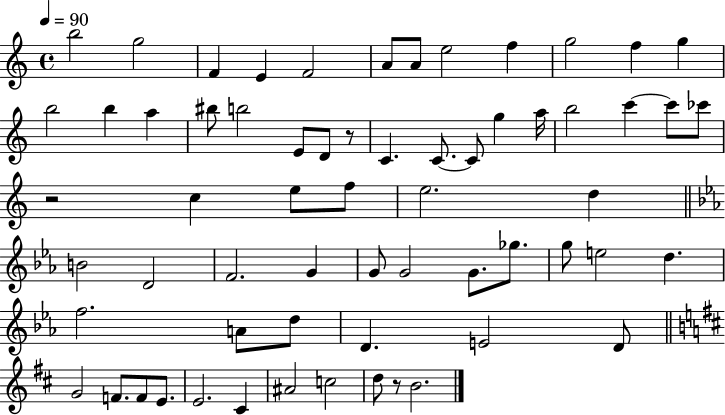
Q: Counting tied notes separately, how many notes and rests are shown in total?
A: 63